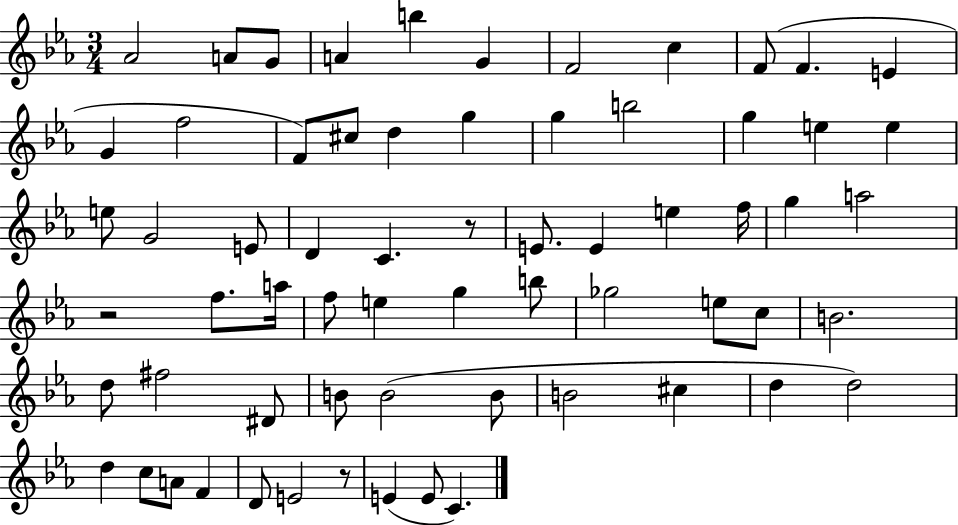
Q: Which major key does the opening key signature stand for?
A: Eb major